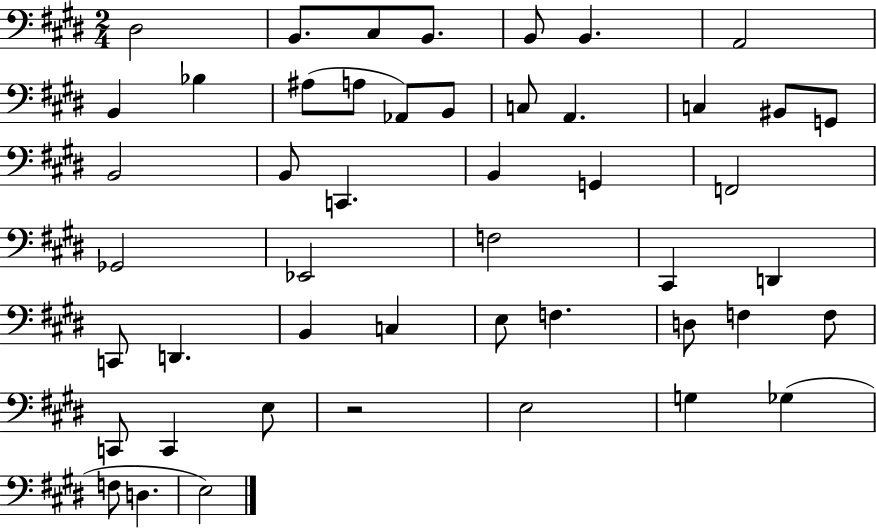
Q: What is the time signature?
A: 2/4